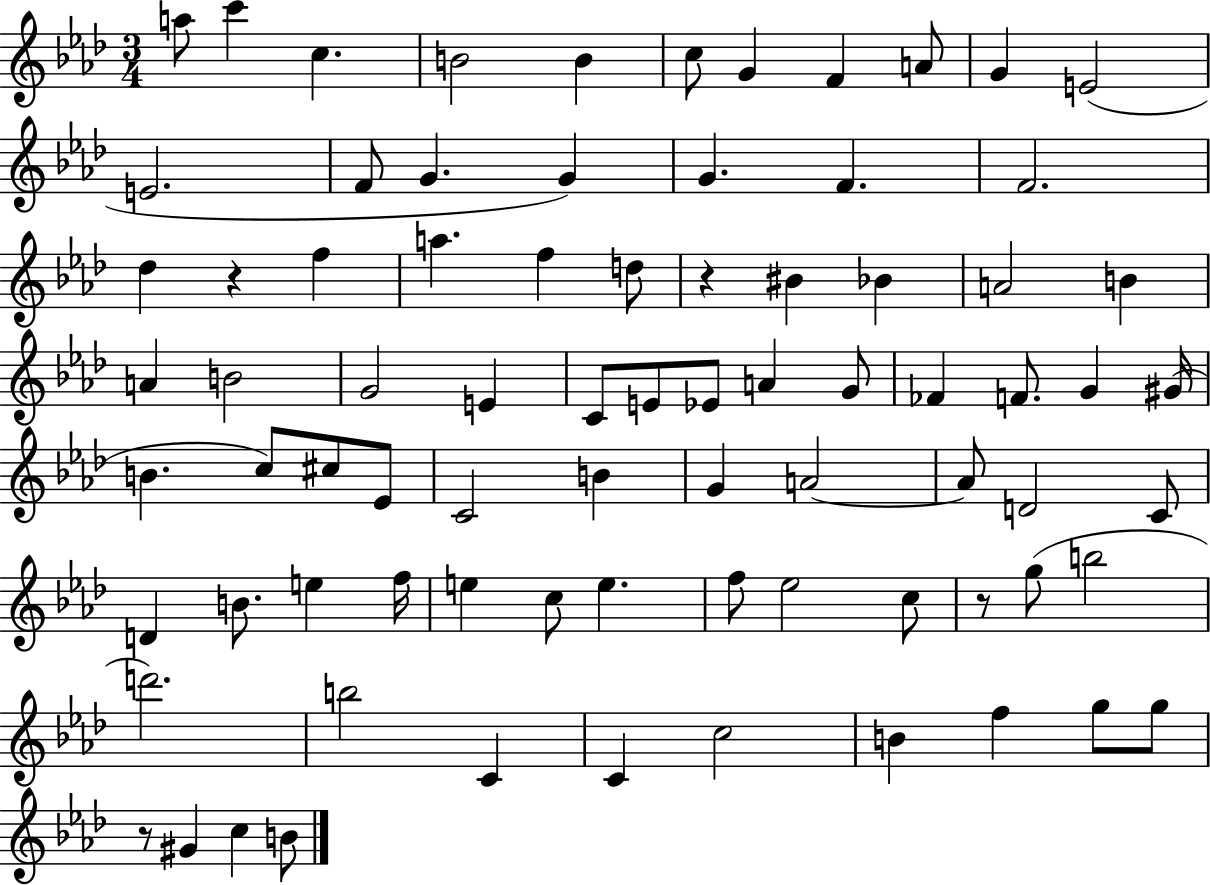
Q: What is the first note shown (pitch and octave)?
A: A5